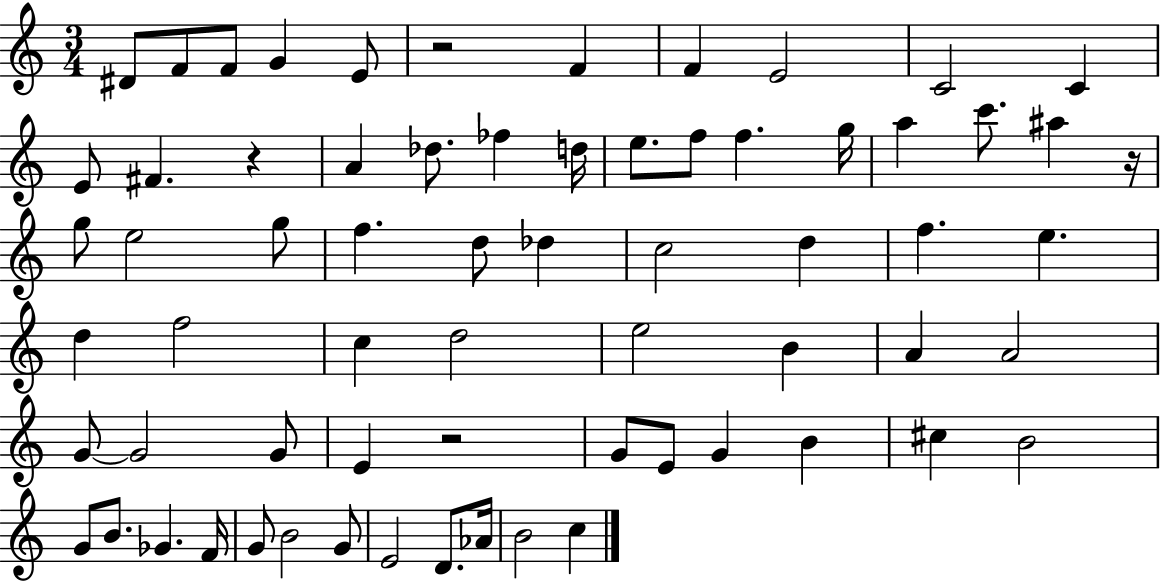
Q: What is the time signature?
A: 3/4